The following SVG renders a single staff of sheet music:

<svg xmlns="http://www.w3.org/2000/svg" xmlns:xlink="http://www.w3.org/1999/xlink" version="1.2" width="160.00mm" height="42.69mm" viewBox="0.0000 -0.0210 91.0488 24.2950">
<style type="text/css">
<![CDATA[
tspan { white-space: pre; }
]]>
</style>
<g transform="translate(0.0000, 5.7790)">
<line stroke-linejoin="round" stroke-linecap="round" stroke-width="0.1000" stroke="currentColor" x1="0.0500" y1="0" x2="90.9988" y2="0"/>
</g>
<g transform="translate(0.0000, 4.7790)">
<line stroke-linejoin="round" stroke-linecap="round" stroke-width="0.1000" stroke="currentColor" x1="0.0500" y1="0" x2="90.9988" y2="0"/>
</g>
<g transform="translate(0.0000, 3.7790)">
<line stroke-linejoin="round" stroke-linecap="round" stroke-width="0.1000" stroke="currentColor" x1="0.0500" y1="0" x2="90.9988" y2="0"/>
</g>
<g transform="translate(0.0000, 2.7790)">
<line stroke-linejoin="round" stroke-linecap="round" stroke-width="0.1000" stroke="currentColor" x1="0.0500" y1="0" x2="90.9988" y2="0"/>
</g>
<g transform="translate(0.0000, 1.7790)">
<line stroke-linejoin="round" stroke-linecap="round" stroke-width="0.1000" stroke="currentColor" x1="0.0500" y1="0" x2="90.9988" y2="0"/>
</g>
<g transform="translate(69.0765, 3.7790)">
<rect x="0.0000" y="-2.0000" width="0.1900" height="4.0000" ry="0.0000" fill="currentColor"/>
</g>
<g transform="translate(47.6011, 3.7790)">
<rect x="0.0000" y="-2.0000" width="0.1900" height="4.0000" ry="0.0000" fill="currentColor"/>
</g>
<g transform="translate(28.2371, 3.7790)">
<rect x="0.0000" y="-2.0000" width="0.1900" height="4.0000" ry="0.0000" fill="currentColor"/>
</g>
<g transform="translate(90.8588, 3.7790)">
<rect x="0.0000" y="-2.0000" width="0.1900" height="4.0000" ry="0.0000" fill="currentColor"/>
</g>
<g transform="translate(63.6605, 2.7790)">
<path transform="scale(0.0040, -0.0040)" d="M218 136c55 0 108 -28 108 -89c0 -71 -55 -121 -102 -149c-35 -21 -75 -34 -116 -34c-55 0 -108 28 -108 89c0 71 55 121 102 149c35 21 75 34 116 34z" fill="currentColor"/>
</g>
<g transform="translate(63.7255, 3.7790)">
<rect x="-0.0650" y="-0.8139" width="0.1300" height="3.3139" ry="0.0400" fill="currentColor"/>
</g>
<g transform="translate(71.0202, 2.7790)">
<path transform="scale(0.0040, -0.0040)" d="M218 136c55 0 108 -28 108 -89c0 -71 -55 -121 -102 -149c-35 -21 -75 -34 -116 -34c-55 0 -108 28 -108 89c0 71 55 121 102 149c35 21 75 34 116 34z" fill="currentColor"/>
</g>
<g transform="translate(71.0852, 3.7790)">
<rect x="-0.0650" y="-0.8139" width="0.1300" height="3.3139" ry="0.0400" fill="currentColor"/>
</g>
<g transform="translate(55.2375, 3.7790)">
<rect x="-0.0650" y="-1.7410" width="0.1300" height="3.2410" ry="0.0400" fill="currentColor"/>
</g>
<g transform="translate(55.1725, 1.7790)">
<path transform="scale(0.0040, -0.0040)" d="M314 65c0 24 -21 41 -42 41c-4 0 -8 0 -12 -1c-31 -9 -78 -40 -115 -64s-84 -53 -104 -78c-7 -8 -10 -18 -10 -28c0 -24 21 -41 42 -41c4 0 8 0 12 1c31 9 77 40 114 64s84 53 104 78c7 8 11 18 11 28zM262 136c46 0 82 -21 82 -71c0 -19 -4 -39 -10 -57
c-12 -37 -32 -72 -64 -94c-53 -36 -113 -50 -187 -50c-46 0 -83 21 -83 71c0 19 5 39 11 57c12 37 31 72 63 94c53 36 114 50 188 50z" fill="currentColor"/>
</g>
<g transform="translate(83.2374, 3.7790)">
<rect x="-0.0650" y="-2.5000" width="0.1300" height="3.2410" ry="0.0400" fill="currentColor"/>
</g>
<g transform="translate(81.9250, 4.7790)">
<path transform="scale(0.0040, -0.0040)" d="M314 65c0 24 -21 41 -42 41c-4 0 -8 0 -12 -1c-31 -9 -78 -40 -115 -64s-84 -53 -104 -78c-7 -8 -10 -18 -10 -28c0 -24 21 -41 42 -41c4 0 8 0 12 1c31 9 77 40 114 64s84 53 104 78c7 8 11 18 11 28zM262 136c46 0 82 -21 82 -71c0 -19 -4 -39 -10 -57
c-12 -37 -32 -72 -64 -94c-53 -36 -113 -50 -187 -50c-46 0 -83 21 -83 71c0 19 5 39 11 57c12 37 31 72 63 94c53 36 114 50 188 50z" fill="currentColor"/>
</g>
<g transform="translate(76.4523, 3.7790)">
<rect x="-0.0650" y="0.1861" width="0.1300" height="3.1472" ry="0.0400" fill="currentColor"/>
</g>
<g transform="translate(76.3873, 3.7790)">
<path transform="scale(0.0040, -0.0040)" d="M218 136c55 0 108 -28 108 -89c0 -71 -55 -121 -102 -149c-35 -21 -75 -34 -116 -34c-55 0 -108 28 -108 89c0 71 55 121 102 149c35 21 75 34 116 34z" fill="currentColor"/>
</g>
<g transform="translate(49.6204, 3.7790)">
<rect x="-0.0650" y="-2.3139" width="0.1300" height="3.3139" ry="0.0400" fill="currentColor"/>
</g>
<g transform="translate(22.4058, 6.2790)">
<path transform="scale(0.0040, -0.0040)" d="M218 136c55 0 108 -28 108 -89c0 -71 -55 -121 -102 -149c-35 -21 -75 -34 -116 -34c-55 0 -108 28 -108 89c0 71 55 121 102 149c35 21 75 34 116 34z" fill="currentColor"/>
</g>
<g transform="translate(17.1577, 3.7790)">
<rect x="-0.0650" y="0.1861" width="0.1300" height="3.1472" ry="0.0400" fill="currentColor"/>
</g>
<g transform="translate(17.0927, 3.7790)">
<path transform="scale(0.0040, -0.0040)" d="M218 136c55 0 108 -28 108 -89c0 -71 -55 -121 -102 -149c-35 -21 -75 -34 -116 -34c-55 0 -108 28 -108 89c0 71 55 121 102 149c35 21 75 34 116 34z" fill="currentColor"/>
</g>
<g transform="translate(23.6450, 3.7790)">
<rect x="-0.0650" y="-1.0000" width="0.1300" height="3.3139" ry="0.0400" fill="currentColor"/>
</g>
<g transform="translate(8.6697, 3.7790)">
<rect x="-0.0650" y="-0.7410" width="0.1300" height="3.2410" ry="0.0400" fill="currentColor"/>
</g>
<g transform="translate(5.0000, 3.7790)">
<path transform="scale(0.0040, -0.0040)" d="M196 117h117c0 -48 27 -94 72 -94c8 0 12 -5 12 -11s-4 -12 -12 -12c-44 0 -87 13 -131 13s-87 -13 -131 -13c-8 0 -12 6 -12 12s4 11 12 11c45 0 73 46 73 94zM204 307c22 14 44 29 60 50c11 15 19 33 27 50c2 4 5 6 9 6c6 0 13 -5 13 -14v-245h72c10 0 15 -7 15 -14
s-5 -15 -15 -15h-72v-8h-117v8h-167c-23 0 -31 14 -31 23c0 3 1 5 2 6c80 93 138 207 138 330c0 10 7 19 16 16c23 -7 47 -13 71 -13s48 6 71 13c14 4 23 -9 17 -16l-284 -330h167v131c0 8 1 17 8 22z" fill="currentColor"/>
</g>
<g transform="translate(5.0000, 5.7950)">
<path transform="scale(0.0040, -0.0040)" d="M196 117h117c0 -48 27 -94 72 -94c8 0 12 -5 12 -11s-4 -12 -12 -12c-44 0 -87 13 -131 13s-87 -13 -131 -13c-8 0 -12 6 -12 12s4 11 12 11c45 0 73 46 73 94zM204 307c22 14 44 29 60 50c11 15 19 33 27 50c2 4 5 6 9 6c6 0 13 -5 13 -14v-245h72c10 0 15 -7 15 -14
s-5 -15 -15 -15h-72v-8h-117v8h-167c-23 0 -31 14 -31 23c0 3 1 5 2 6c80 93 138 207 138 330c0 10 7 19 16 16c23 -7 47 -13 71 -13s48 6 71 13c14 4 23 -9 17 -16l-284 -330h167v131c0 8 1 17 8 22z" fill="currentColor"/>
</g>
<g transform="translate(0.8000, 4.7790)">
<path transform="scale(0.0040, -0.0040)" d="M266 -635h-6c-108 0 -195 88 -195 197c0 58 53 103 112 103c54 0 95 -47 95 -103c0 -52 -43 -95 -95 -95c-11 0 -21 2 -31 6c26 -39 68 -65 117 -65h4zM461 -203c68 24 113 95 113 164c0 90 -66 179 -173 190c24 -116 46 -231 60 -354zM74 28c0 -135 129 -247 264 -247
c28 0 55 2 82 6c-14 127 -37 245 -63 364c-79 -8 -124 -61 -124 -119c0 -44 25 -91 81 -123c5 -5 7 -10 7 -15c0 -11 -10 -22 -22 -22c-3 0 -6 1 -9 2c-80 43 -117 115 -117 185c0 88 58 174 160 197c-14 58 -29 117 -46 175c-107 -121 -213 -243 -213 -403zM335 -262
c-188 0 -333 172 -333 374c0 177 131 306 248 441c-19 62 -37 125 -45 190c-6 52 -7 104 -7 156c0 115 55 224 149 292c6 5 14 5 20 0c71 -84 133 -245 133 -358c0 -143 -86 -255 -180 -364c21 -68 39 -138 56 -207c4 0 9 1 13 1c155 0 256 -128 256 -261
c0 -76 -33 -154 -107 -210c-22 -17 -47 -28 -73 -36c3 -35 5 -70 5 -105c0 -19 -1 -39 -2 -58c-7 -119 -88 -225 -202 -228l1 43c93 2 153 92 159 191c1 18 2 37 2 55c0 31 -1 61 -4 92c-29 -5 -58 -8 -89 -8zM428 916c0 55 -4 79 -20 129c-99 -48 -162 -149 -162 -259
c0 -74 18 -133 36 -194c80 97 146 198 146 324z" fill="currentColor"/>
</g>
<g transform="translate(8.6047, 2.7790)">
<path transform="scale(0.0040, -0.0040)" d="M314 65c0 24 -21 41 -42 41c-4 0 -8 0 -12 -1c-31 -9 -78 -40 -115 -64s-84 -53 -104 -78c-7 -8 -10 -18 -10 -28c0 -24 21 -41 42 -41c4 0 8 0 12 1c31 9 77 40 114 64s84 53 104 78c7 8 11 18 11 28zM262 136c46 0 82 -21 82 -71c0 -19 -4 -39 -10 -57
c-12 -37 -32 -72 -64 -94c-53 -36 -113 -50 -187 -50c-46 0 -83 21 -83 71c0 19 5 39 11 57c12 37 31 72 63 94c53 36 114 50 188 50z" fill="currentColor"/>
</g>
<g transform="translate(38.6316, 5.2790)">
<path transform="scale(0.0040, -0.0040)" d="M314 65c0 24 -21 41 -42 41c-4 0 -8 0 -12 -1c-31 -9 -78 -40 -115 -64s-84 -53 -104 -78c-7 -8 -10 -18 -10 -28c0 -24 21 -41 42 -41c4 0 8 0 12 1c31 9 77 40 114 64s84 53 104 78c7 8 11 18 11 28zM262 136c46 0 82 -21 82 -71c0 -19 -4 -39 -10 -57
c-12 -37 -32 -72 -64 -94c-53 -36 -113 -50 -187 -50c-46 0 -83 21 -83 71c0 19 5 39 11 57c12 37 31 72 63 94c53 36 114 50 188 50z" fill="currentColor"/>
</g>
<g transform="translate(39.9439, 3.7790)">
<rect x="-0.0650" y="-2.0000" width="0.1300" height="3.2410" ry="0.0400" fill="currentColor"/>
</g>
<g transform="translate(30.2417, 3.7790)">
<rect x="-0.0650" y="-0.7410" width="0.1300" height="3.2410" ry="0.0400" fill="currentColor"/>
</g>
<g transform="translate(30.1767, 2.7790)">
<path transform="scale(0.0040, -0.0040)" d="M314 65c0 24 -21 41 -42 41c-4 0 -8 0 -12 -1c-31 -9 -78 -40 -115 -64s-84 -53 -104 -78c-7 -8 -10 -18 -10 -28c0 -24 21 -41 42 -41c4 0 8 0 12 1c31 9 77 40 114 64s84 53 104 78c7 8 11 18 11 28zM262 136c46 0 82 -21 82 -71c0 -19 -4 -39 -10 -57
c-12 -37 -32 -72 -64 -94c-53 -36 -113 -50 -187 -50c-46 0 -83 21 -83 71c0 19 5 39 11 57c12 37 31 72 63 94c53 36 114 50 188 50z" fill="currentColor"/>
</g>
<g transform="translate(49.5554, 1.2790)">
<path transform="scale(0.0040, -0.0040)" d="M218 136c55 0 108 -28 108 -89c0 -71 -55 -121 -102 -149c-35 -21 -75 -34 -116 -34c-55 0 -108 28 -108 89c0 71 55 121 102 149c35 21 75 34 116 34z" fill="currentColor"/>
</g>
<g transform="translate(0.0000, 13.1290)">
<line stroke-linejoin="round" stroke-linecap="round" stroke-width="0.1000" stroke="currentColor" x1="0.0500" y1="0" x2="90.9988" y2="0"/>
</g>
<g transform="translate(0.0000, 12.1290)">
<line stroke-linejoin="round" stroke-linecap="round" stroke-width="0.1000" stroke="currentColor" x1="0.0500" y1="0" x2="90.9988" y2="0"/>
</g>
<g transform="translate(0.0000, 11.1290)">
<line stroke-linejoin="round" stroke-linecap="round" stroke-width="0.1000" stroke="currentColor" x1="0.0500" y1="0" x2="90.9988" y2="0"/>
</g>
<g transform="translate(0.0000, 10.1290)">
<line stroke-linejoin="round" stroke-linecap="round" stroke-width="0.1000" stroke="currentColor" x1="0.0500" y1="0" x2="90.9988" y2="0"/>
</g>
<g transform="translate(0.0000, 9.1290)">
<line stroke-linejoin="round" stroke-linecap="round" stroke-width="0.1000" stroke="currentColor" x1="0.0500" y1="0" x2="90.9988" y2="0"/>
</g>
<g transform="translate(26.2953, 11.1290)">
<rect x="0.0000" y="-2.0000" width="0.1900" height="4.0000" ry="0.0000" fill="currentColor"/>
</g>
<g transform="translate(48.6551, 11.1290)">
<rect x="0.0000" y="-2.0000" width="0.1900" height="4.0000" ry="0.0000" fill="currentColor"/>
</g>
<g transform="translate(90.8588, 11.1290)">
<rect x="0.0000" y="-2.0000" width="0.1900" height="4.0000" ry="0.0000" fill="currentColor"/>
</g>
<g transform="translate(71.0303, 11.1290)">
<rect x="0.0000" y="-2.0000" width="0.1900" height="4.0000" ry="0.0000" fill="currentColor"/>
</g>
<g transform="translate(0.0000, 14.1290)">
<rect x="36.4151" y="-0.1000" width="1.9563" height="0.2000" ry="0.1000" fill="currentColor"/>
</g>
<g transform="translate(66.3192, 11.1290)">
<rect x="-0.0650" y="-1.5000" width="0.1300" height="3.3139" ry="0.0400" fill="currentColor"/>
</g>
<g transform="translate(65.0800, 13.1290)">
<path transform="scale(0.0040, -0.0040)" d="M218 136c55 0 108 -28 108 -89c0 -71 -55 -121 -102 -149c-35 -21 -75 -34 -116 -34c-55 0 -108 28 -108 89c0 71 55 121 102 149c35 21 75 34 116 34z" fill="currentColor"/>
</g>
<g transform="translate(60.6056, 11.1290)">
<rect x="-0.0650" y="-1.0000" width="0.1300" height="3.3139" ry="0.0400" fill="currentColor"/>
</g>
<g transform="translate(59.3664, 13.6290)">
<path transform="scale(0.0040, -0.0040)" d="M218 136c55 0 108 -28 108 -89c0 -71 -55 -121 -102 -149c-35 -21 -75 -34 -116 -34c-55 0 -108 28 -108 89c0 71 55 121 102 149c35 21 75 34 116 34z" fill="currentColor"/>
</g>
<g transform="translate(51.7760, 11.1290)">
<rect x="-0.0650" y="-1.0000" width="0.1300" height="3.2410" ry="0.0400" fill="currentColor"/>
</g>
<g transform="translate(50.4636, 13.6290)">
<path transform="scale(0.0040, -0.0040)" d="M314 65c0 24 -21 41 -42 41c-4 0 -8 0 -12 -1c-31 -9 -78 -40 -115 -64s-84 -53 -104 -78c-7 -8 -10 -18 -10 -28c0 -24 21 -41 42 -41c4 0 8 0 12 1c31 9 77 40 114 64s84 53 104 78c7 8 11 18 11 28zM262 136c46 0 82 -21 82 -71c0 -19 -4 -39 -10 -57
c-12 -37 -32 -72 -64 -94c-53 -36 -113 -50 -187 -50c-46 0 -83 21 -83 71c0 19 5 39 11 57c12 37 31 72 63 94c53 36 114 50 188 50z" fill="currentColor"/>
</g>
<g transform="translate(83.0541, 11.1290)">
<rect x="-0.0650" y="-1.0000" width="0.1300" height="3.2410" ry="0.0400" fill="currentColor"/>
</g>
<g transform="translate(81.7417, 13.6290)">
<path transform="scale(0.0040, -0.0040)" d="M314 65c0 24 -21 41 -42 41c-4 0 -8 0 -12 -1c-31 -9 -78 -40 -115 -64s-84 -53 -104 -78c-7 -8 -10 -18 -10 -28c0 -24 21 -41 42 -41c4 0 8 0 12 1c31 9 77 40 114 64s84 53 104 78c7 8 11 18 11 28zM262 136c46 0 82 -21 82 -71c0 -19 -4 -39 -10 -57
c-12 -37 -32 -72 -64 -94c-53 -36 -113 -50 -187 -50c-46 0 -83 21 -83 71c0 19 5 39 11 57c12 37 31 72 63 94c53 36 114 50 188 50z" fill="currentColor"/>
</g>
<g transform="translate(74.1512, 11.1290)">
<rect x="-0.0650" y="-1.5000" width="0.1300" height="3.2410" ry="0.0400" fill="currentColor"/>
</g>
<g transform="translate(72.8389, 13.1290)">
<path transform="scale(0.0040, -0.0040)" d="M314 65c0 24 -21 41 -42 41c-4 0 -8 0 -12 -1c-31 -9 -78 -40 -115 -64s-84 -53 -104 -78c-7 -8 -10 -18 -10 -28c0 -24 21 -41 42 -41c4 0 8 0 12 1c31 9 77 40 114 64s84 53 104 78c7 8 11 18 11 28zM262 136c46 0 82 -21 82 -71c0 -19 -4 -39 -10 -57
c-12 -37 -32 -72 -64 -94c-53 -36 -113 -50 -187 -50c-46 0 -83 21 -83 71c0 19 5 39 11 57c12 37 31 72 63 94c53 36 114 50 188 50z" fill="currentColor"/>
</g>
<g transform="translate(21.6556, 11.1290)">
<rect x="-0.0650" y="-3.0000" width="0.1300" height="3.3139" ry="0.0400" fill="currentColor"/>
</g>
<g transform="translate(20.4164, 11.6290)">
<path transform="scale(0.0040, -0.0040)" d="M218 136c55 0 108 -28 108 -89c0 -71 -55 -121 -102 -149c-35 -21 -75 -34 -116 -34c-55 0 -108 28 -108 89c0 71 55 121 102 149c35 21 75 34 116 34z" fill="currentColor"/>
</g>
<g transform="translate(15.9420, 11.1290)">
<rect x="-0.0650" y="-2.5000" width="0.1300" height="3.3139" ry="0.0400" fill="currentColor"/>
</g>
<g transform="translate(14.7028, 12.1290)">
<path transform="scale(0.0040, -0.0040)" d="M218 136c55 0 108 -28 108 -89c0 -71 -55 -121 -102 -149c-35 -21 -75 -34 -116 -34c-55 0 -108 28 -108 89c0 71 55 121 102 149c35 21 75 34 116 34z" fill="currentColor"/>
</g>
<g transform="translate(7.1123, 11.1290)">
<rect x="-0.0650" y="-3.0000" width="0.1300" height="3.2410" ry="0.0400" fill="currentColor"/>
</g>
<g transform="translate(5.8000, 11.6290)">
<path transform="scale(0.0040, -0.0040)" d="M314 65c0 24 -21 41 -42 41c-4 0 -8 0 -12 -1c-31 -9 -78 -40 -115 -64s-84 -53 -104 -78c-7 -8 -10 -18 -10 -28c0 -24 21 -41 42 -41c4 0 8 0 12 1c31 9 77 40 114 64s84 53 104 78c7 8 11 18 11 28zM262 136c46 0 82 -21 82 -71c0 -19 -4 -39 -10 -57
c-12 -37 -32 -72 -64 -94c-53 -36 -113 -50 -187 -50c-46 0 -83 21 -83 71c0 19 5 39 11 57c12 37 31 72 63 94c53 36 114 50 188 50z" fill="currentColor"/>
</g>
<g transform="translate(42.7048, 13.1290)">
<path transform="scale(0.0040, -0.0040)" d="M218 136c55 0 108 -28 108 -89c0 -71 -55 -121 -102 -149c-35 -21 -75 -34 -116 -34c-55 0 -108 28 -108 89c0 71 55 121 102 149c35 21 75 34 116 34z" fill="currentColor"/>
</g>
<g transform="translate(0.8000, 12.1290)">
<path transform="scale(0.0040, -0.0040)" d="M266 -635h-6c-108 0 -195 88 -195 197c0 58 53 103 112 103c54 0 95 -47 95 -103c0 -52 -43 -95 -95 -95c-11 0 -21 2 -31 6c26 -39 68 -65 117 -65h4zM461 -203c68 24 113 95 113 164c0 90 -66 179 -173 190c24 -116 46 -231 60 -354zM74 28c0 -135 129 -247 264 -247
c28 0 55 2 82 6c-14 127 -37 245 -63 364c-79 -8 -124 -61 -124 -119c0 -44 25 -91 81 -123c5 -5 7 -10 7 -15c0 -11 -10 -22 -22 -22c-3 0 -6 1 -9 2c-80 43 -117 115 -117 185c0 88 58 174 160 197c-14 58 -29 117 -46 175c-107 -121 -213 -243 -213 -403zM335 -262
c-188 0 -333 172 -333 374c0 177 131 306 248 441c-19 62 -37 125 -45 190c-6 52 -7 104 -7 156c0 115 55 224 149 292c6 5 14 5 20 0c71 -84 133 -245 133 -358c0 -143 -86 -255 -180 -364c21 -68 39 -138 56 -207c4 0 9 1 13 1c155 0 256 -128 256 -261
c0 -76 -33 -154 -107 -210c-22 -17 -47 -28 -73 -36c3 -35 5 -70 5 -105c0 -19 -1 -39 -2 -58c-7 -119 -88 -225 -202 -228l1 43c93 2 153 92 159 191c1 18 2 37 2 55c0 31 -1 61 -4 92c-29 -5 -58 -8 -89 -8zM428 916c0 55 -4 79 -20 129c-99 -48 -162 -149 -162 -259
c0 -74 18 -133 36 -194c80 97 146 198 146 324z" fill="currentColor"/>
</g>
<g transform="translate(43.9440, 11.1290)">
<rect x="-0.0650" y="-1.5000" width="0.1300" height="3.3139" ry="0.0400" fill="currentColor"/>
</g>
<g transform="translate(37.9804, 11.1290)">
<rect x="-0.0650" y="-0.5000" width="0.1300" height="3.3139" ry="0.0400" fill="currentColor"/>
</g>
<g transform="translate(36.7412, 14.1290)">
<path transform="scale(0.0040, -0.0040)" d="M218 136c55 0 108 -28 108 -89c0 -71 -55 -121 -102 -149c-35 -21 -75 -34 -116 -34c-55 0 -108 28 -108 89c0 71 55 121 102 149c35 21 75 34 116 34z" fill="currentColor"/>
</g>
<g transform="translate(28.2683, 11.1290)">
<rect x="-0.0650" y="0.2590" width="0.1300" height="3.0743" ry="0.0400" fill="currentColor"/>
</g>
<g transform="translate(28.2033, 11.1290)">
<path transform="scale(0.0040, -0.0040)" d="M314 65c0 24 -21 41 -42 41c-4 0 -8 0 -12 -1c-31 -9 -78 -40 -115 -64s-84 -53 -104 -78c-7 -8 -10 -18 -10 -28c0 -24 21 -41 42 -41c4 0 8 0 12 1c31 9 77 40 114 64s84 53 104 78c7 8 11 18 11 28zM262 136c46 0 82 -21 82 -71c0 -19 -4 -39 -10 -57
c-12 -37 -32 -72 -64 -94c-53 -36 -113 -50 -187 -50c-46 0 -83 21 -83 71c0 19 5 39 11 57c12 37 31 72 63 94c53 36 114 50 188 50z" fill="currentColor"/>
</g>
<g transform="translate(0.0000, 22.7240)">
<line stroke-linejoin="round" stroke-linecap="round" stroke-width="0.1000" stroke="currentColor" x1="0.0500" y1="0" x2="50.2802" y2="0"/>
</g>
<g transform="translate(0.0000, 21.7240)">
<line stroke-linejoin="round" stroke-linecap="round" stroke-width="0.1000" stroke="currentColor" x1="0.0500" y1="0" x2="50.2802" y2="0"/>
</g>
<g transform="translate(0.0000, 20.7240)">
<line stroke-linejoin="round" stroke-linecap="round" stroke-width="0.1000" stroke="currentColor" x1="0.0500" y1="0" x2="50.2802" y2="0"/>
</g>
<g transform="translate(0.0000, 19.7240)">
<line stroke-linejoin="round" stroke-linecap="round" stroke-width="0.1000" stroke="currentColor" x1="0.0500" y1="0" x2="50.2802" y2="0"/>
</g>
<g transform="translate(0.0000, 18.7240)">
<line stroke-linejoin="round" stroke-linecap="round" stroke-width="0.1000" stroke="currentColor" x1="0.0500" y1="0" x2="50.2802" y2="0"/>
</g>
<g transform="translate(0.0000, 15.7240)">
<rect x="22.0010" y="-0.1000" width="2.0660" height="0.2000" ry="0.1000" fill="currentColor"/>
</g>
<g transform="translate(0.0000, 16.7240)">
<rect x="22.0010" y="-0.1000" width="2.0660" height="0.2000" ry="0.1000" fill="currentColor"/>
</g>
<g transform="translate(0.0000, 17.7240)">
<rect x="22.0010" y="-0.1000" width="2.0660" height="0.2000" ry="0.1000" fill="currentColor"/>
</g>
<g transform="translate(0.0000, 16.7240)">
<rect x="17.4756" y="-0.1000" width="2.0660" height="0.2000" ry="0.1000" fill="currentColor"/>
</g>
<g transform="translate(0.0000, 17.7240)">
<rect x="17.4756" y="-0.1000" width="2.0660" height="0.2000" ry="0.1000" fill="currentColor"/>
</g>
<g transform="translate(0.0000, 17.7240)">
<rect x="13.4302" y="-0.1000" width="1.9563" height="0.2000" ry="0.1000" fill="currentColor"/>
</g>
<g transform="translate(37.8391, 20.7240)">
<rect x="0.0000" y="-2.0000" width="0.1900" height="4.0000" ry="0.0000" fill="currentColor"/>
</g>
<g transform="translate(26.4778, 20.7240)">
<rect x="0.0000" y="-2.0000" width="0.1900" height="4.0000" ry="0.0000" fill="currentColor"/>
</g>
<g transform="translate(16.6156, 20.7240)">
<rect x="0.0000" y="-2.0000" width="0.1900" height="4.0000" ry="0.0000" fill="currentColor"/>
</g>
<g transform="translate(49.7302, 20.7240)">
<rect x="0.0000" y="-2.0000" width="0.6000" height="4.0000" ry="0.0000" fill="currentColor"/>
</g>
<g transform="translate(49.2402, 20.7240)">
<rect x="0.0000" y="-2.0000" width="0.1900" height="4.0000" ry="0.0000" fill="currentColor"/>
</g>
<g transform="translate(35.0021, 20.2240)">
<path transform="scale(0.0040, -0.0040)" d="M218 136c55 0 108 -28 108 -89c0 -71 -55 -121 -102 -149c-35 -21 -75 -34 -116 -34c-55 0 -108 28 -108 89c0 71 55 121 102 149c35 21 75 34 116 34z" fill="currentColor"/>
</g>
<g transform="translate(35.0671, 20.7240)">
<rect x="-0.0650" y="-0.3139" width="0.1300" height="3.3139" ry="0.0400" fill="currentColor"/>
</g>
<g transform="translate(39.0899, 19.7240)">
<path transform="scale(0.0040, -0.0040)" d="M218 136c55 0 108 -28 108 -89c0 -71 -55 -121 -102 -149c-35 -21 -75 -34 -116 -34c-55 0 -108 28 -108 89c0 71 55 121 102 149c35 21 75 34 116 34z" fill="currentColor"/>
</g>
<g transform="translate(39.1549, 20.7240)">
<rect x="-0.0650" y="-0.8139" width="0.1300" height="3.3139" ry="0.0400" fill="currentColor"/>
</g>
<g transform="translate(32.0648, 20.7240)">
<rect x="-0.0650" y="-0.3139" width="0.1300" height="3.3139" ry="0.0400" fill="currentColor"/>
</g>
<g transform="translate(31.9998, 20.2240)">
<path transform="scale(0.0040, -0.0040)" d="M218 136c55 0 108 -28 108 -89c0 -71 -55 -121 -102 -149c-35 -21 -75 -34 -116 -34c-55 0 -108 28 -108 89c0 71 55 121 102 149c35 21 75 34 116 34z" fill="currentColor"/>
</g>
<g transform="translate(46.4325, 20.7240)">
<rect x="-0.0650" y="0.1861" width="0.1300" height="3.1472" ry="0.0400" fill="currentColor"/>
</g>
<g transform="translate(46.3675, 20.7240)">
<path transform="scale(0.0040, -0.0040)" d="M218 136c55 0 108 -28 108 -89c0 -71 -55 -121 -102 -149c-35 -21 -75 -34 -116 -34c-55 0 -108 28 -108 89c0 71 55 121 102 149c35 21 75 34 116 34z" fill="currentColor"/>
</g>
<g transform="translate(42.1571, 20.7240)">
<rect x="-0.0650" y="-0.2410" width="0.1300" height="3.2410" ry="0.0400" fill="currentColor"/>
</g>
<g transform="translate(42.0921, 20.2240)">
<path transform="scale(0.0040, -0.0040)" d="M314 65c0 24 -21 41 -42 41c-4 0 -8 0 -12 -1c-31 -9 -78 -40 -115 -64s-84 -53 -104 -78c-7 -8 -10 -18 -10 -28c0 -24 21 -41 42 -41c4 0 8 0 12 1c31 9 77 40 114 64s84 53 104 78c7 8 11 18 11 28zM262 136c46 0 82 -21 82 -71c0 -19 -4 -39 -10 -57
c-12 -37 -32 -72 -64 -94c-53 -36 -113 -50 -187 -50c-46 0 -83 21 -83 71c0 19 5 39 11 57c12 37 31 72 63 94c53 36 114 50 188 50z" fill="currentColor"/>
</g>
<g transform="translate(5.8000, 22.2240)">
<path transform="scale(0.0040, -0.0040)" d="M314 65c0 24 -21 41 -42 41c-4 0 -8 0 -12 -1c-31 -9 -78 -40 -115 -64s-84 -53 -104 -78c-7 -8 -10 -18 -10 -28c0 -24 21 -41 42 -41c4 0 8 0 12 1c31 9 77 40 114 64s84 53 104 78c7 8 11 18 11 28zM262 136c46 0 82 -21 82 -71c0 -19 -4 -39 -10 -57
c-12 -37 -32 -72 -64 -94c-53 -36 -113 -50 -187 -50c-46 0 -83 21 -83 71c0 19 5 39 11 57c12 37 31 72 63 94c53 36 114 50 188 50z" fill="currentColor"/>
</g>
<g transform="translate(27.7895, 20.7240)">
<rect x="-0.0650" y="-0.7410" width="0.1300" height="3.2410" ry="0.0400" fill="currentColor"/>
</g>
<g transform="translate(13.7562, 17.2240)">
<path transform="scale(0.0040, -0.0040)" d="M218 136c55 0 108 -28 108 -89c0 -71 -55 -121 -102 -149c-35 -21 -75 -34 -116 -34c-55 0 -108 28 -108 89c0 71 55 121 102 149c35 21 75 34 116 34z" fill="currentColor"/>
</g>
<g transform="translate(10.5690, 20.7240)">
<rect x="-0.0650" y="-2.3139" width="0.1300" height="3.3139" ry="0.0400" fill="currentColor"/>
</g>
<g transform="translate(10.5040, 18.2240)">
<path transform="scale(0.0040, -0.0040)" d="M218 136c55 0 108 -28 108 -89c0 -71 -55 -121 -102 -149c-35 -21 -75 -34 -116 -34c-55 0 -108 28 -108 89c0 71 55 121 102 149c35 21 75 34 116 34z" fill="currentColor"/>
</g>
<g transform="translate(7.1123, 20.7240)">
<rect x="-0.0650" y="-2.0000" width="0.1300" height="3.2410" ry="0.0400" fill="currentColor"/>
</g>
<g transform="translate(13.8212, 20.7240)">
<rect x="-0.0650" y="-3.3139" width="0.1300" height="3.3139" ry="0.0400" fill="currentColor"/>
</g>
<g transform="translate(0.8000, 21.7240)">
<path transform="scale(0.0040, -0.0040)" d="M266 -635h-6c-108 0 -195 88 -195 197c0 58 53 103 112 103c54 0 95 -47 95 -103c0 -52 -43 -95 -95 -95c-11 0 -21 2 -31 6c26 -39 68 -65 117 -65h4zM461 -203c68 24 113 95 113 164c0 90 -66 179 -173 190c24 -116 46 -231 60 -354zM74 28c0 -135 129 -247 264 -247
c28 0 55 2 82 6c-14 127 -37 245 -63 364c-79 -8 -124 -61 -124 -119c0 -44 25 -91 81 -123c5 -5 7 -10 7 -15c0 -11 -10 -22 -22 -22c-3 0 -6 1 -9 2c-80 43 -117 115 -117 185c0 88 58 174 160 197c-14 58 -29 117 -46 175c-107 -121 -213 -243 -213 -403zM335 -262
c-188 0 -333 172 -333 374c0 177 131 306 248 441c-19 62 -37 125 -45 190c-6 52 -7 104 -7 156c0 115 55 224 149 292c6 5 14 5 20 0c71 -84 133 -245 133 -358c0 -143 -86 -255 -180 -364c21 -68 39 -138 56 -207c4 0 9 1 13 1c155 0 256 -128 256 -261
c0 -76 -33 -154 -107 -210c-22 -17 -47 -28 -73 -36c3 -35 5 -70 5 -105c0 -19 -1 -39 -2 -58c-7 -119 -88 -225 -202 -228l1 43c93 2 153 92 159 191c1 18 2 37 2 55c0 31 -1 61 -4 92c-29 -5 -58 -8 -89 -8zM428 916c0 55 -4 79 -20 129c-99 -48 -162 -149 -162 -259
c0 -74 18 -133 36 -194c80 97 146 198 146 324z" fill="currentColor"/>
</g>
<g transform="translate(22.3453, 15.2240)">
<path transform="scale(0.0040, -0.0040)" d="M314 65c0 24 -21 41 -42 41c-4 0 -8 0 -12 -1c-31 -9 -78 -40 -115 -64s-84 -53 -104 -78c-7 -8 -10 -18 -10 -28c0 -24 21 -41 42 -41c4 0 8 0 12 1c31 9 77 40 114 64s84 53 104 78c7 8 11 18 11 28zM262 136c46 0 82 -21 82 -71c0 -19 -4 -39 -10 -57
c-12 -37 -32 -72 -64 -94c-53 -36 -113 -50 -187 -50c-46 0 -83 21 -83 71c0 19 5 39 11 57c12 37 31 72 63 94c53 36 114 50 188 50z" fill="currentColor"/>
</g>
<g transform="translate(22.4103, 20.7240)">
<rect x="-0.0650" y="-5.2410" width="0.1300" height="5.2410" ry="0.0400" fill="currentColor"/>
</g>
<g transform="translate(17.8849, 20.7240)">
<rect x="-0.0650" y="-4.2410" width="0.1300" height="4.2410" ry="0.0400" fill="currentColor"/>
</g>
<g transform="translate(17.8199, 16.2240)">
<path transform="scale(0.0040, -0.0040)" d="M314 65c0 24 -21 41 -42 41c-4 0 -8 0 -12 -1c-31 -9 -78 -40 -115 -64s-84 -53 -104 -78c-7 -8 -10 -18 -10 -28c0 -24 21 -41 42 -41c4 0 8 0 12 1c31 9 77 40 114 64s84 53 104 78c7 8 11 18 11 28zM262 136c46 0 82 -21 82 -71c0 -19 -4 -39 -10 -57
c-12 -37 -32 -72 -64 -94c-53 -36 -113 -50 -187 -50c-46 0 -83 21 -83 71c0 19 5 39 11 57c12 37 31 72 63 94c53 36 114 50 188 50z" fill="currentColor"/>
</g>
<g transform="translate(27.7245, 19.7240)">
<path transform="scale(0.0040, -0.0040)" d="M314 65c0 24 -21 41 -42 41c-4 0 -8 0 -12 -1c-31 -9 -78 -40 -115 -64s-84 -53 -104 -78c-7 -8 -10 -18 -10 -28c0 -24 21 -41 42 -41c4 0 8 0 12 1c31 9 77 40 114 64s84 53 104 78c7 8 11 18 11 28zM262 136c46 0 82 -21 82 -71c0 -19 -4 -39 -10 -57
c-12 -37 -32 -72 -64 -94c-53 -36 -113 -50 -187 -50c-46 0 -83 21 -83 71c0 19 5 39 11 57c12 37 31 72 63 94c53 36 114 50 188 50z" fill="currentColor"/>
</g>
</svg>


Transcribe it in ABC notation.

X:1
T:
M:4/4
L:1/8
K:C
d4 B2 D2 | d4 F4 | g2 f4 d2 | d2 B2 G4 |
A4 G2 A2 | B4 C2 E2 | D4 D2 E2 | E4 D4 |
F4 g2 b2 | d'4 f'4 | d4 c2 c2 | d2 c4 B2 |]